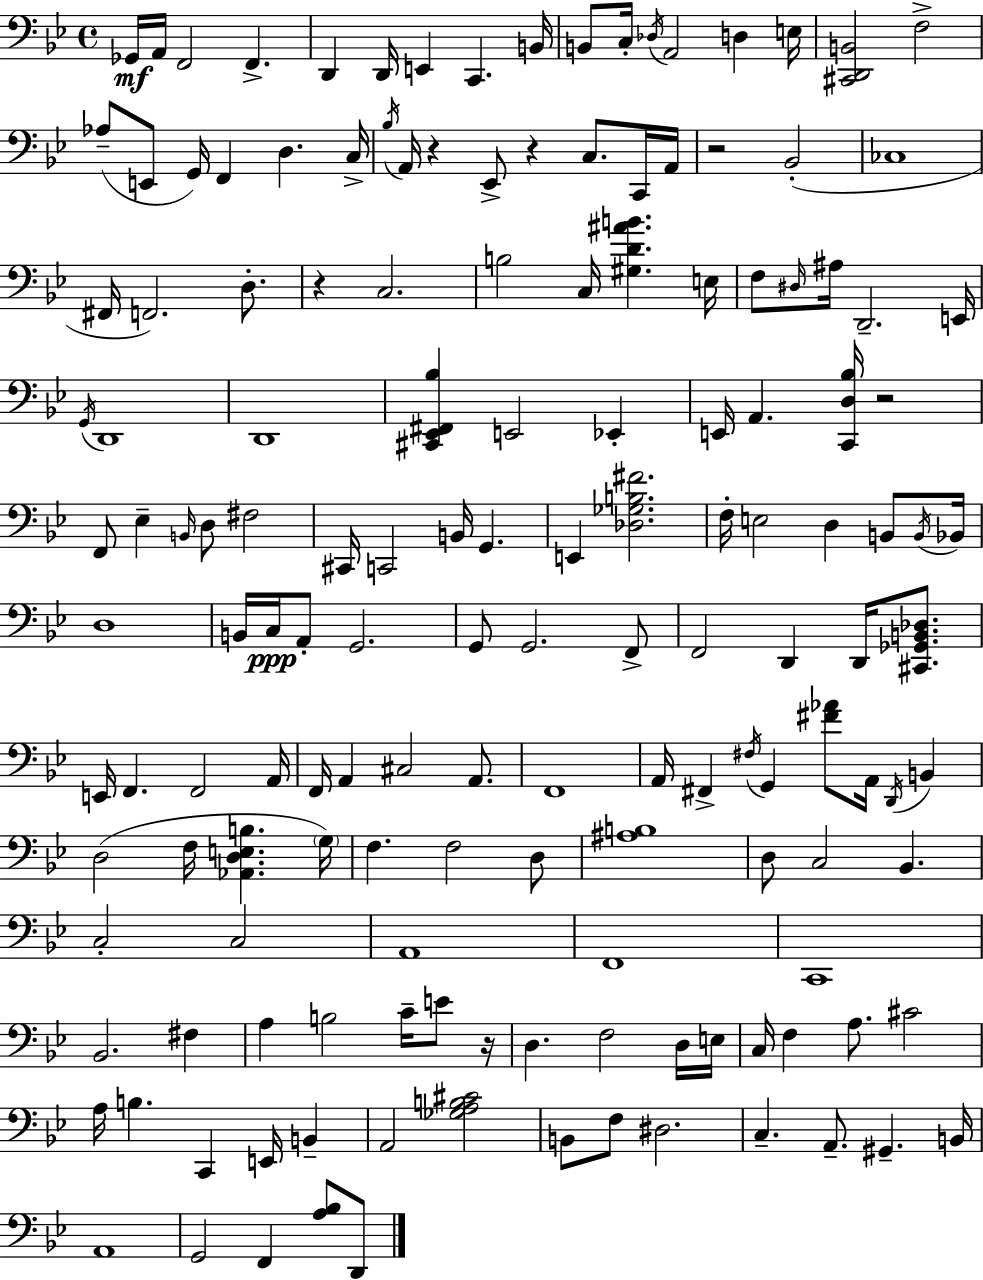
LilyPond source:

{
  \clef bass
  \time 4/4
  \defaultTimeSignature
  \key g \minor
  ges,16\mf a,16 f,2 f,4.-> | d,4 d,16 e,4 c,4. b,16 | b,8 c16-. \acciaccatura { des16 } a,2 d4 e16 | <cis, d, b,>2 f2-> | \break aes8--( e,8 g,16) f,4 d4. c16-> | \acciaccatura { bes16 } a,16 r4 ees,8-> r4 c8. c,16 a,16 | r2 bes,2-.( | ces1 | \break fis,16 f,2.) d8.-. | r4 c2. | b2 c16 <gis d' ais' b'>4. e16 | f8 \grace { dis16 } ais16 d,2.-- e,16 | \break \acciaccatura { g,16 } d,1 | d,1 | <cis, ees, fis, bes>4 e,2 ees,4-. | e,16 a,4. <c, d bes>16 r2 | \break f,8 ees4-- \grace { b,16 } d8 fis2 | cis,16 c,2 b,16 g,4. | e,4 <des ges b fis'>2. | f16-. e2 d4 b,8 \acciaccatura { b,16 } bes,16 | \break d1 | b,16 c16\ppp a,8-. g,2. | g,8 g,2. f,8-> | f,2 d,4 d,16 <cis, ges, b, des>8. | \break e,16 f,4. f,2 a,16 | f,16 a,4 cis2 a,8. | f,1 | a,16 fis,4-> \acciaccatura { fis16 } g,4 <fis' aes'>8 a,16 \acciaccatura { d,16 } b,4 | \break d2( f16 <aes, d e b>4. \parenthesize g16) | f4. f2 d8 | <ais b>1 | d8 c2 bes,4. | \break c2-. c2 | a,1 | f,1 | c,1 | \break bes,2. fis4 | a4 b2 c'16-- e'8 r16 | d4. f2 d16 e16 | c16 f4 a8. cis'2 | \break a16 b4. c,4 e,16 b,4-- | a,2 <ges a b cis'>2 | b,8 f8 dis2. | c4.-- a,8.-- gis,4.-- b,16 | \break a,1 | g,2 f,4 <a bes>8 d,8 | \bar "|."
}